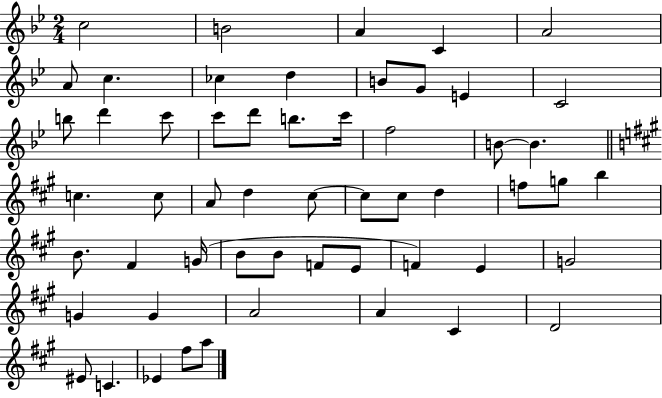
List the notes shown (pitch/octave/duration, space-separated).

C5/h B4/h A4/q C4/q A4/h A4/e C5/q. Cb5/q D5/q B4/e G4/e E4/q C4/h B5/e D6/q C6/e C6/e D6/e B5/e. C6/s F5/h B4/e B4/q. C5/q. C5/e A4/e D5/q C#5/e C#5/e C#5/e D5/q F5/e G5/e B5/q B4/e. F#4/q G4/s B4/e B4/e F4/e E4/e F4/q E4/q G4/h G4/q G4/q A4/h A4/q C#4/q D4/h E#4/e C4/q. Eb4/q F#5/e A5/e